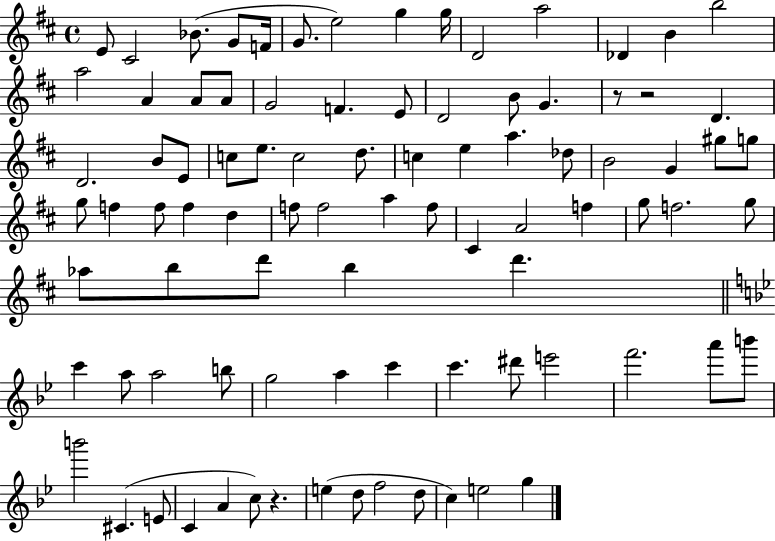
X:1
T:
M:C
L:1/8
K:D
E C4 (_B3/2 G =F/2 | G3/2 e4) g2 g/2 | D4 a4 | _D2 B2 b4 |
a4 A2 A A | G4 =F3 E | D4 B G3 | z z4 D3 |
D6 B E | =c e3/2 =c4 d3/2 | =c2 e2 a3 _d | B4 G2 ^g =g |
g =f2 =f =f2 d2 | =f =f4 a2 =f | C2 A4 =f2 | g =f6 g |
_a b d' b2 d'3 ||
K:Bb
c'2 a a4 =b | g4 a2 c'2 | c'3 ^d' =e'4 | f'6 a' =b' |
=b'4 (^C3 =E | C2 A2 c) z3 | (=e2 d f4 d | c2) =e4 g2 |]